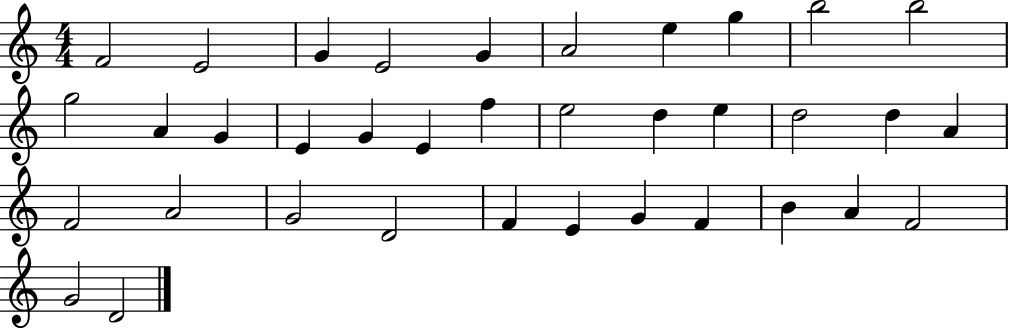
{
  \clef treble
  \numericTimeSignature
  \time 4/4
  \key c \major
  f'2 e'2 | g'4 e'2 g'4 | a'2 e''4 g''4 | b''2 b''2 | \break g''2 a'4 g'4 | e'4 g'4 e'4 f''4 | e''2 d''4 e''4 | d''2 d''4 a'4 | \break f'2 a'2 | g'2 d'2 | f'4 e'4 g'4 f'4 | b'4 a'4 f'2 | \break g'2 d'2 | \bar "|."
}